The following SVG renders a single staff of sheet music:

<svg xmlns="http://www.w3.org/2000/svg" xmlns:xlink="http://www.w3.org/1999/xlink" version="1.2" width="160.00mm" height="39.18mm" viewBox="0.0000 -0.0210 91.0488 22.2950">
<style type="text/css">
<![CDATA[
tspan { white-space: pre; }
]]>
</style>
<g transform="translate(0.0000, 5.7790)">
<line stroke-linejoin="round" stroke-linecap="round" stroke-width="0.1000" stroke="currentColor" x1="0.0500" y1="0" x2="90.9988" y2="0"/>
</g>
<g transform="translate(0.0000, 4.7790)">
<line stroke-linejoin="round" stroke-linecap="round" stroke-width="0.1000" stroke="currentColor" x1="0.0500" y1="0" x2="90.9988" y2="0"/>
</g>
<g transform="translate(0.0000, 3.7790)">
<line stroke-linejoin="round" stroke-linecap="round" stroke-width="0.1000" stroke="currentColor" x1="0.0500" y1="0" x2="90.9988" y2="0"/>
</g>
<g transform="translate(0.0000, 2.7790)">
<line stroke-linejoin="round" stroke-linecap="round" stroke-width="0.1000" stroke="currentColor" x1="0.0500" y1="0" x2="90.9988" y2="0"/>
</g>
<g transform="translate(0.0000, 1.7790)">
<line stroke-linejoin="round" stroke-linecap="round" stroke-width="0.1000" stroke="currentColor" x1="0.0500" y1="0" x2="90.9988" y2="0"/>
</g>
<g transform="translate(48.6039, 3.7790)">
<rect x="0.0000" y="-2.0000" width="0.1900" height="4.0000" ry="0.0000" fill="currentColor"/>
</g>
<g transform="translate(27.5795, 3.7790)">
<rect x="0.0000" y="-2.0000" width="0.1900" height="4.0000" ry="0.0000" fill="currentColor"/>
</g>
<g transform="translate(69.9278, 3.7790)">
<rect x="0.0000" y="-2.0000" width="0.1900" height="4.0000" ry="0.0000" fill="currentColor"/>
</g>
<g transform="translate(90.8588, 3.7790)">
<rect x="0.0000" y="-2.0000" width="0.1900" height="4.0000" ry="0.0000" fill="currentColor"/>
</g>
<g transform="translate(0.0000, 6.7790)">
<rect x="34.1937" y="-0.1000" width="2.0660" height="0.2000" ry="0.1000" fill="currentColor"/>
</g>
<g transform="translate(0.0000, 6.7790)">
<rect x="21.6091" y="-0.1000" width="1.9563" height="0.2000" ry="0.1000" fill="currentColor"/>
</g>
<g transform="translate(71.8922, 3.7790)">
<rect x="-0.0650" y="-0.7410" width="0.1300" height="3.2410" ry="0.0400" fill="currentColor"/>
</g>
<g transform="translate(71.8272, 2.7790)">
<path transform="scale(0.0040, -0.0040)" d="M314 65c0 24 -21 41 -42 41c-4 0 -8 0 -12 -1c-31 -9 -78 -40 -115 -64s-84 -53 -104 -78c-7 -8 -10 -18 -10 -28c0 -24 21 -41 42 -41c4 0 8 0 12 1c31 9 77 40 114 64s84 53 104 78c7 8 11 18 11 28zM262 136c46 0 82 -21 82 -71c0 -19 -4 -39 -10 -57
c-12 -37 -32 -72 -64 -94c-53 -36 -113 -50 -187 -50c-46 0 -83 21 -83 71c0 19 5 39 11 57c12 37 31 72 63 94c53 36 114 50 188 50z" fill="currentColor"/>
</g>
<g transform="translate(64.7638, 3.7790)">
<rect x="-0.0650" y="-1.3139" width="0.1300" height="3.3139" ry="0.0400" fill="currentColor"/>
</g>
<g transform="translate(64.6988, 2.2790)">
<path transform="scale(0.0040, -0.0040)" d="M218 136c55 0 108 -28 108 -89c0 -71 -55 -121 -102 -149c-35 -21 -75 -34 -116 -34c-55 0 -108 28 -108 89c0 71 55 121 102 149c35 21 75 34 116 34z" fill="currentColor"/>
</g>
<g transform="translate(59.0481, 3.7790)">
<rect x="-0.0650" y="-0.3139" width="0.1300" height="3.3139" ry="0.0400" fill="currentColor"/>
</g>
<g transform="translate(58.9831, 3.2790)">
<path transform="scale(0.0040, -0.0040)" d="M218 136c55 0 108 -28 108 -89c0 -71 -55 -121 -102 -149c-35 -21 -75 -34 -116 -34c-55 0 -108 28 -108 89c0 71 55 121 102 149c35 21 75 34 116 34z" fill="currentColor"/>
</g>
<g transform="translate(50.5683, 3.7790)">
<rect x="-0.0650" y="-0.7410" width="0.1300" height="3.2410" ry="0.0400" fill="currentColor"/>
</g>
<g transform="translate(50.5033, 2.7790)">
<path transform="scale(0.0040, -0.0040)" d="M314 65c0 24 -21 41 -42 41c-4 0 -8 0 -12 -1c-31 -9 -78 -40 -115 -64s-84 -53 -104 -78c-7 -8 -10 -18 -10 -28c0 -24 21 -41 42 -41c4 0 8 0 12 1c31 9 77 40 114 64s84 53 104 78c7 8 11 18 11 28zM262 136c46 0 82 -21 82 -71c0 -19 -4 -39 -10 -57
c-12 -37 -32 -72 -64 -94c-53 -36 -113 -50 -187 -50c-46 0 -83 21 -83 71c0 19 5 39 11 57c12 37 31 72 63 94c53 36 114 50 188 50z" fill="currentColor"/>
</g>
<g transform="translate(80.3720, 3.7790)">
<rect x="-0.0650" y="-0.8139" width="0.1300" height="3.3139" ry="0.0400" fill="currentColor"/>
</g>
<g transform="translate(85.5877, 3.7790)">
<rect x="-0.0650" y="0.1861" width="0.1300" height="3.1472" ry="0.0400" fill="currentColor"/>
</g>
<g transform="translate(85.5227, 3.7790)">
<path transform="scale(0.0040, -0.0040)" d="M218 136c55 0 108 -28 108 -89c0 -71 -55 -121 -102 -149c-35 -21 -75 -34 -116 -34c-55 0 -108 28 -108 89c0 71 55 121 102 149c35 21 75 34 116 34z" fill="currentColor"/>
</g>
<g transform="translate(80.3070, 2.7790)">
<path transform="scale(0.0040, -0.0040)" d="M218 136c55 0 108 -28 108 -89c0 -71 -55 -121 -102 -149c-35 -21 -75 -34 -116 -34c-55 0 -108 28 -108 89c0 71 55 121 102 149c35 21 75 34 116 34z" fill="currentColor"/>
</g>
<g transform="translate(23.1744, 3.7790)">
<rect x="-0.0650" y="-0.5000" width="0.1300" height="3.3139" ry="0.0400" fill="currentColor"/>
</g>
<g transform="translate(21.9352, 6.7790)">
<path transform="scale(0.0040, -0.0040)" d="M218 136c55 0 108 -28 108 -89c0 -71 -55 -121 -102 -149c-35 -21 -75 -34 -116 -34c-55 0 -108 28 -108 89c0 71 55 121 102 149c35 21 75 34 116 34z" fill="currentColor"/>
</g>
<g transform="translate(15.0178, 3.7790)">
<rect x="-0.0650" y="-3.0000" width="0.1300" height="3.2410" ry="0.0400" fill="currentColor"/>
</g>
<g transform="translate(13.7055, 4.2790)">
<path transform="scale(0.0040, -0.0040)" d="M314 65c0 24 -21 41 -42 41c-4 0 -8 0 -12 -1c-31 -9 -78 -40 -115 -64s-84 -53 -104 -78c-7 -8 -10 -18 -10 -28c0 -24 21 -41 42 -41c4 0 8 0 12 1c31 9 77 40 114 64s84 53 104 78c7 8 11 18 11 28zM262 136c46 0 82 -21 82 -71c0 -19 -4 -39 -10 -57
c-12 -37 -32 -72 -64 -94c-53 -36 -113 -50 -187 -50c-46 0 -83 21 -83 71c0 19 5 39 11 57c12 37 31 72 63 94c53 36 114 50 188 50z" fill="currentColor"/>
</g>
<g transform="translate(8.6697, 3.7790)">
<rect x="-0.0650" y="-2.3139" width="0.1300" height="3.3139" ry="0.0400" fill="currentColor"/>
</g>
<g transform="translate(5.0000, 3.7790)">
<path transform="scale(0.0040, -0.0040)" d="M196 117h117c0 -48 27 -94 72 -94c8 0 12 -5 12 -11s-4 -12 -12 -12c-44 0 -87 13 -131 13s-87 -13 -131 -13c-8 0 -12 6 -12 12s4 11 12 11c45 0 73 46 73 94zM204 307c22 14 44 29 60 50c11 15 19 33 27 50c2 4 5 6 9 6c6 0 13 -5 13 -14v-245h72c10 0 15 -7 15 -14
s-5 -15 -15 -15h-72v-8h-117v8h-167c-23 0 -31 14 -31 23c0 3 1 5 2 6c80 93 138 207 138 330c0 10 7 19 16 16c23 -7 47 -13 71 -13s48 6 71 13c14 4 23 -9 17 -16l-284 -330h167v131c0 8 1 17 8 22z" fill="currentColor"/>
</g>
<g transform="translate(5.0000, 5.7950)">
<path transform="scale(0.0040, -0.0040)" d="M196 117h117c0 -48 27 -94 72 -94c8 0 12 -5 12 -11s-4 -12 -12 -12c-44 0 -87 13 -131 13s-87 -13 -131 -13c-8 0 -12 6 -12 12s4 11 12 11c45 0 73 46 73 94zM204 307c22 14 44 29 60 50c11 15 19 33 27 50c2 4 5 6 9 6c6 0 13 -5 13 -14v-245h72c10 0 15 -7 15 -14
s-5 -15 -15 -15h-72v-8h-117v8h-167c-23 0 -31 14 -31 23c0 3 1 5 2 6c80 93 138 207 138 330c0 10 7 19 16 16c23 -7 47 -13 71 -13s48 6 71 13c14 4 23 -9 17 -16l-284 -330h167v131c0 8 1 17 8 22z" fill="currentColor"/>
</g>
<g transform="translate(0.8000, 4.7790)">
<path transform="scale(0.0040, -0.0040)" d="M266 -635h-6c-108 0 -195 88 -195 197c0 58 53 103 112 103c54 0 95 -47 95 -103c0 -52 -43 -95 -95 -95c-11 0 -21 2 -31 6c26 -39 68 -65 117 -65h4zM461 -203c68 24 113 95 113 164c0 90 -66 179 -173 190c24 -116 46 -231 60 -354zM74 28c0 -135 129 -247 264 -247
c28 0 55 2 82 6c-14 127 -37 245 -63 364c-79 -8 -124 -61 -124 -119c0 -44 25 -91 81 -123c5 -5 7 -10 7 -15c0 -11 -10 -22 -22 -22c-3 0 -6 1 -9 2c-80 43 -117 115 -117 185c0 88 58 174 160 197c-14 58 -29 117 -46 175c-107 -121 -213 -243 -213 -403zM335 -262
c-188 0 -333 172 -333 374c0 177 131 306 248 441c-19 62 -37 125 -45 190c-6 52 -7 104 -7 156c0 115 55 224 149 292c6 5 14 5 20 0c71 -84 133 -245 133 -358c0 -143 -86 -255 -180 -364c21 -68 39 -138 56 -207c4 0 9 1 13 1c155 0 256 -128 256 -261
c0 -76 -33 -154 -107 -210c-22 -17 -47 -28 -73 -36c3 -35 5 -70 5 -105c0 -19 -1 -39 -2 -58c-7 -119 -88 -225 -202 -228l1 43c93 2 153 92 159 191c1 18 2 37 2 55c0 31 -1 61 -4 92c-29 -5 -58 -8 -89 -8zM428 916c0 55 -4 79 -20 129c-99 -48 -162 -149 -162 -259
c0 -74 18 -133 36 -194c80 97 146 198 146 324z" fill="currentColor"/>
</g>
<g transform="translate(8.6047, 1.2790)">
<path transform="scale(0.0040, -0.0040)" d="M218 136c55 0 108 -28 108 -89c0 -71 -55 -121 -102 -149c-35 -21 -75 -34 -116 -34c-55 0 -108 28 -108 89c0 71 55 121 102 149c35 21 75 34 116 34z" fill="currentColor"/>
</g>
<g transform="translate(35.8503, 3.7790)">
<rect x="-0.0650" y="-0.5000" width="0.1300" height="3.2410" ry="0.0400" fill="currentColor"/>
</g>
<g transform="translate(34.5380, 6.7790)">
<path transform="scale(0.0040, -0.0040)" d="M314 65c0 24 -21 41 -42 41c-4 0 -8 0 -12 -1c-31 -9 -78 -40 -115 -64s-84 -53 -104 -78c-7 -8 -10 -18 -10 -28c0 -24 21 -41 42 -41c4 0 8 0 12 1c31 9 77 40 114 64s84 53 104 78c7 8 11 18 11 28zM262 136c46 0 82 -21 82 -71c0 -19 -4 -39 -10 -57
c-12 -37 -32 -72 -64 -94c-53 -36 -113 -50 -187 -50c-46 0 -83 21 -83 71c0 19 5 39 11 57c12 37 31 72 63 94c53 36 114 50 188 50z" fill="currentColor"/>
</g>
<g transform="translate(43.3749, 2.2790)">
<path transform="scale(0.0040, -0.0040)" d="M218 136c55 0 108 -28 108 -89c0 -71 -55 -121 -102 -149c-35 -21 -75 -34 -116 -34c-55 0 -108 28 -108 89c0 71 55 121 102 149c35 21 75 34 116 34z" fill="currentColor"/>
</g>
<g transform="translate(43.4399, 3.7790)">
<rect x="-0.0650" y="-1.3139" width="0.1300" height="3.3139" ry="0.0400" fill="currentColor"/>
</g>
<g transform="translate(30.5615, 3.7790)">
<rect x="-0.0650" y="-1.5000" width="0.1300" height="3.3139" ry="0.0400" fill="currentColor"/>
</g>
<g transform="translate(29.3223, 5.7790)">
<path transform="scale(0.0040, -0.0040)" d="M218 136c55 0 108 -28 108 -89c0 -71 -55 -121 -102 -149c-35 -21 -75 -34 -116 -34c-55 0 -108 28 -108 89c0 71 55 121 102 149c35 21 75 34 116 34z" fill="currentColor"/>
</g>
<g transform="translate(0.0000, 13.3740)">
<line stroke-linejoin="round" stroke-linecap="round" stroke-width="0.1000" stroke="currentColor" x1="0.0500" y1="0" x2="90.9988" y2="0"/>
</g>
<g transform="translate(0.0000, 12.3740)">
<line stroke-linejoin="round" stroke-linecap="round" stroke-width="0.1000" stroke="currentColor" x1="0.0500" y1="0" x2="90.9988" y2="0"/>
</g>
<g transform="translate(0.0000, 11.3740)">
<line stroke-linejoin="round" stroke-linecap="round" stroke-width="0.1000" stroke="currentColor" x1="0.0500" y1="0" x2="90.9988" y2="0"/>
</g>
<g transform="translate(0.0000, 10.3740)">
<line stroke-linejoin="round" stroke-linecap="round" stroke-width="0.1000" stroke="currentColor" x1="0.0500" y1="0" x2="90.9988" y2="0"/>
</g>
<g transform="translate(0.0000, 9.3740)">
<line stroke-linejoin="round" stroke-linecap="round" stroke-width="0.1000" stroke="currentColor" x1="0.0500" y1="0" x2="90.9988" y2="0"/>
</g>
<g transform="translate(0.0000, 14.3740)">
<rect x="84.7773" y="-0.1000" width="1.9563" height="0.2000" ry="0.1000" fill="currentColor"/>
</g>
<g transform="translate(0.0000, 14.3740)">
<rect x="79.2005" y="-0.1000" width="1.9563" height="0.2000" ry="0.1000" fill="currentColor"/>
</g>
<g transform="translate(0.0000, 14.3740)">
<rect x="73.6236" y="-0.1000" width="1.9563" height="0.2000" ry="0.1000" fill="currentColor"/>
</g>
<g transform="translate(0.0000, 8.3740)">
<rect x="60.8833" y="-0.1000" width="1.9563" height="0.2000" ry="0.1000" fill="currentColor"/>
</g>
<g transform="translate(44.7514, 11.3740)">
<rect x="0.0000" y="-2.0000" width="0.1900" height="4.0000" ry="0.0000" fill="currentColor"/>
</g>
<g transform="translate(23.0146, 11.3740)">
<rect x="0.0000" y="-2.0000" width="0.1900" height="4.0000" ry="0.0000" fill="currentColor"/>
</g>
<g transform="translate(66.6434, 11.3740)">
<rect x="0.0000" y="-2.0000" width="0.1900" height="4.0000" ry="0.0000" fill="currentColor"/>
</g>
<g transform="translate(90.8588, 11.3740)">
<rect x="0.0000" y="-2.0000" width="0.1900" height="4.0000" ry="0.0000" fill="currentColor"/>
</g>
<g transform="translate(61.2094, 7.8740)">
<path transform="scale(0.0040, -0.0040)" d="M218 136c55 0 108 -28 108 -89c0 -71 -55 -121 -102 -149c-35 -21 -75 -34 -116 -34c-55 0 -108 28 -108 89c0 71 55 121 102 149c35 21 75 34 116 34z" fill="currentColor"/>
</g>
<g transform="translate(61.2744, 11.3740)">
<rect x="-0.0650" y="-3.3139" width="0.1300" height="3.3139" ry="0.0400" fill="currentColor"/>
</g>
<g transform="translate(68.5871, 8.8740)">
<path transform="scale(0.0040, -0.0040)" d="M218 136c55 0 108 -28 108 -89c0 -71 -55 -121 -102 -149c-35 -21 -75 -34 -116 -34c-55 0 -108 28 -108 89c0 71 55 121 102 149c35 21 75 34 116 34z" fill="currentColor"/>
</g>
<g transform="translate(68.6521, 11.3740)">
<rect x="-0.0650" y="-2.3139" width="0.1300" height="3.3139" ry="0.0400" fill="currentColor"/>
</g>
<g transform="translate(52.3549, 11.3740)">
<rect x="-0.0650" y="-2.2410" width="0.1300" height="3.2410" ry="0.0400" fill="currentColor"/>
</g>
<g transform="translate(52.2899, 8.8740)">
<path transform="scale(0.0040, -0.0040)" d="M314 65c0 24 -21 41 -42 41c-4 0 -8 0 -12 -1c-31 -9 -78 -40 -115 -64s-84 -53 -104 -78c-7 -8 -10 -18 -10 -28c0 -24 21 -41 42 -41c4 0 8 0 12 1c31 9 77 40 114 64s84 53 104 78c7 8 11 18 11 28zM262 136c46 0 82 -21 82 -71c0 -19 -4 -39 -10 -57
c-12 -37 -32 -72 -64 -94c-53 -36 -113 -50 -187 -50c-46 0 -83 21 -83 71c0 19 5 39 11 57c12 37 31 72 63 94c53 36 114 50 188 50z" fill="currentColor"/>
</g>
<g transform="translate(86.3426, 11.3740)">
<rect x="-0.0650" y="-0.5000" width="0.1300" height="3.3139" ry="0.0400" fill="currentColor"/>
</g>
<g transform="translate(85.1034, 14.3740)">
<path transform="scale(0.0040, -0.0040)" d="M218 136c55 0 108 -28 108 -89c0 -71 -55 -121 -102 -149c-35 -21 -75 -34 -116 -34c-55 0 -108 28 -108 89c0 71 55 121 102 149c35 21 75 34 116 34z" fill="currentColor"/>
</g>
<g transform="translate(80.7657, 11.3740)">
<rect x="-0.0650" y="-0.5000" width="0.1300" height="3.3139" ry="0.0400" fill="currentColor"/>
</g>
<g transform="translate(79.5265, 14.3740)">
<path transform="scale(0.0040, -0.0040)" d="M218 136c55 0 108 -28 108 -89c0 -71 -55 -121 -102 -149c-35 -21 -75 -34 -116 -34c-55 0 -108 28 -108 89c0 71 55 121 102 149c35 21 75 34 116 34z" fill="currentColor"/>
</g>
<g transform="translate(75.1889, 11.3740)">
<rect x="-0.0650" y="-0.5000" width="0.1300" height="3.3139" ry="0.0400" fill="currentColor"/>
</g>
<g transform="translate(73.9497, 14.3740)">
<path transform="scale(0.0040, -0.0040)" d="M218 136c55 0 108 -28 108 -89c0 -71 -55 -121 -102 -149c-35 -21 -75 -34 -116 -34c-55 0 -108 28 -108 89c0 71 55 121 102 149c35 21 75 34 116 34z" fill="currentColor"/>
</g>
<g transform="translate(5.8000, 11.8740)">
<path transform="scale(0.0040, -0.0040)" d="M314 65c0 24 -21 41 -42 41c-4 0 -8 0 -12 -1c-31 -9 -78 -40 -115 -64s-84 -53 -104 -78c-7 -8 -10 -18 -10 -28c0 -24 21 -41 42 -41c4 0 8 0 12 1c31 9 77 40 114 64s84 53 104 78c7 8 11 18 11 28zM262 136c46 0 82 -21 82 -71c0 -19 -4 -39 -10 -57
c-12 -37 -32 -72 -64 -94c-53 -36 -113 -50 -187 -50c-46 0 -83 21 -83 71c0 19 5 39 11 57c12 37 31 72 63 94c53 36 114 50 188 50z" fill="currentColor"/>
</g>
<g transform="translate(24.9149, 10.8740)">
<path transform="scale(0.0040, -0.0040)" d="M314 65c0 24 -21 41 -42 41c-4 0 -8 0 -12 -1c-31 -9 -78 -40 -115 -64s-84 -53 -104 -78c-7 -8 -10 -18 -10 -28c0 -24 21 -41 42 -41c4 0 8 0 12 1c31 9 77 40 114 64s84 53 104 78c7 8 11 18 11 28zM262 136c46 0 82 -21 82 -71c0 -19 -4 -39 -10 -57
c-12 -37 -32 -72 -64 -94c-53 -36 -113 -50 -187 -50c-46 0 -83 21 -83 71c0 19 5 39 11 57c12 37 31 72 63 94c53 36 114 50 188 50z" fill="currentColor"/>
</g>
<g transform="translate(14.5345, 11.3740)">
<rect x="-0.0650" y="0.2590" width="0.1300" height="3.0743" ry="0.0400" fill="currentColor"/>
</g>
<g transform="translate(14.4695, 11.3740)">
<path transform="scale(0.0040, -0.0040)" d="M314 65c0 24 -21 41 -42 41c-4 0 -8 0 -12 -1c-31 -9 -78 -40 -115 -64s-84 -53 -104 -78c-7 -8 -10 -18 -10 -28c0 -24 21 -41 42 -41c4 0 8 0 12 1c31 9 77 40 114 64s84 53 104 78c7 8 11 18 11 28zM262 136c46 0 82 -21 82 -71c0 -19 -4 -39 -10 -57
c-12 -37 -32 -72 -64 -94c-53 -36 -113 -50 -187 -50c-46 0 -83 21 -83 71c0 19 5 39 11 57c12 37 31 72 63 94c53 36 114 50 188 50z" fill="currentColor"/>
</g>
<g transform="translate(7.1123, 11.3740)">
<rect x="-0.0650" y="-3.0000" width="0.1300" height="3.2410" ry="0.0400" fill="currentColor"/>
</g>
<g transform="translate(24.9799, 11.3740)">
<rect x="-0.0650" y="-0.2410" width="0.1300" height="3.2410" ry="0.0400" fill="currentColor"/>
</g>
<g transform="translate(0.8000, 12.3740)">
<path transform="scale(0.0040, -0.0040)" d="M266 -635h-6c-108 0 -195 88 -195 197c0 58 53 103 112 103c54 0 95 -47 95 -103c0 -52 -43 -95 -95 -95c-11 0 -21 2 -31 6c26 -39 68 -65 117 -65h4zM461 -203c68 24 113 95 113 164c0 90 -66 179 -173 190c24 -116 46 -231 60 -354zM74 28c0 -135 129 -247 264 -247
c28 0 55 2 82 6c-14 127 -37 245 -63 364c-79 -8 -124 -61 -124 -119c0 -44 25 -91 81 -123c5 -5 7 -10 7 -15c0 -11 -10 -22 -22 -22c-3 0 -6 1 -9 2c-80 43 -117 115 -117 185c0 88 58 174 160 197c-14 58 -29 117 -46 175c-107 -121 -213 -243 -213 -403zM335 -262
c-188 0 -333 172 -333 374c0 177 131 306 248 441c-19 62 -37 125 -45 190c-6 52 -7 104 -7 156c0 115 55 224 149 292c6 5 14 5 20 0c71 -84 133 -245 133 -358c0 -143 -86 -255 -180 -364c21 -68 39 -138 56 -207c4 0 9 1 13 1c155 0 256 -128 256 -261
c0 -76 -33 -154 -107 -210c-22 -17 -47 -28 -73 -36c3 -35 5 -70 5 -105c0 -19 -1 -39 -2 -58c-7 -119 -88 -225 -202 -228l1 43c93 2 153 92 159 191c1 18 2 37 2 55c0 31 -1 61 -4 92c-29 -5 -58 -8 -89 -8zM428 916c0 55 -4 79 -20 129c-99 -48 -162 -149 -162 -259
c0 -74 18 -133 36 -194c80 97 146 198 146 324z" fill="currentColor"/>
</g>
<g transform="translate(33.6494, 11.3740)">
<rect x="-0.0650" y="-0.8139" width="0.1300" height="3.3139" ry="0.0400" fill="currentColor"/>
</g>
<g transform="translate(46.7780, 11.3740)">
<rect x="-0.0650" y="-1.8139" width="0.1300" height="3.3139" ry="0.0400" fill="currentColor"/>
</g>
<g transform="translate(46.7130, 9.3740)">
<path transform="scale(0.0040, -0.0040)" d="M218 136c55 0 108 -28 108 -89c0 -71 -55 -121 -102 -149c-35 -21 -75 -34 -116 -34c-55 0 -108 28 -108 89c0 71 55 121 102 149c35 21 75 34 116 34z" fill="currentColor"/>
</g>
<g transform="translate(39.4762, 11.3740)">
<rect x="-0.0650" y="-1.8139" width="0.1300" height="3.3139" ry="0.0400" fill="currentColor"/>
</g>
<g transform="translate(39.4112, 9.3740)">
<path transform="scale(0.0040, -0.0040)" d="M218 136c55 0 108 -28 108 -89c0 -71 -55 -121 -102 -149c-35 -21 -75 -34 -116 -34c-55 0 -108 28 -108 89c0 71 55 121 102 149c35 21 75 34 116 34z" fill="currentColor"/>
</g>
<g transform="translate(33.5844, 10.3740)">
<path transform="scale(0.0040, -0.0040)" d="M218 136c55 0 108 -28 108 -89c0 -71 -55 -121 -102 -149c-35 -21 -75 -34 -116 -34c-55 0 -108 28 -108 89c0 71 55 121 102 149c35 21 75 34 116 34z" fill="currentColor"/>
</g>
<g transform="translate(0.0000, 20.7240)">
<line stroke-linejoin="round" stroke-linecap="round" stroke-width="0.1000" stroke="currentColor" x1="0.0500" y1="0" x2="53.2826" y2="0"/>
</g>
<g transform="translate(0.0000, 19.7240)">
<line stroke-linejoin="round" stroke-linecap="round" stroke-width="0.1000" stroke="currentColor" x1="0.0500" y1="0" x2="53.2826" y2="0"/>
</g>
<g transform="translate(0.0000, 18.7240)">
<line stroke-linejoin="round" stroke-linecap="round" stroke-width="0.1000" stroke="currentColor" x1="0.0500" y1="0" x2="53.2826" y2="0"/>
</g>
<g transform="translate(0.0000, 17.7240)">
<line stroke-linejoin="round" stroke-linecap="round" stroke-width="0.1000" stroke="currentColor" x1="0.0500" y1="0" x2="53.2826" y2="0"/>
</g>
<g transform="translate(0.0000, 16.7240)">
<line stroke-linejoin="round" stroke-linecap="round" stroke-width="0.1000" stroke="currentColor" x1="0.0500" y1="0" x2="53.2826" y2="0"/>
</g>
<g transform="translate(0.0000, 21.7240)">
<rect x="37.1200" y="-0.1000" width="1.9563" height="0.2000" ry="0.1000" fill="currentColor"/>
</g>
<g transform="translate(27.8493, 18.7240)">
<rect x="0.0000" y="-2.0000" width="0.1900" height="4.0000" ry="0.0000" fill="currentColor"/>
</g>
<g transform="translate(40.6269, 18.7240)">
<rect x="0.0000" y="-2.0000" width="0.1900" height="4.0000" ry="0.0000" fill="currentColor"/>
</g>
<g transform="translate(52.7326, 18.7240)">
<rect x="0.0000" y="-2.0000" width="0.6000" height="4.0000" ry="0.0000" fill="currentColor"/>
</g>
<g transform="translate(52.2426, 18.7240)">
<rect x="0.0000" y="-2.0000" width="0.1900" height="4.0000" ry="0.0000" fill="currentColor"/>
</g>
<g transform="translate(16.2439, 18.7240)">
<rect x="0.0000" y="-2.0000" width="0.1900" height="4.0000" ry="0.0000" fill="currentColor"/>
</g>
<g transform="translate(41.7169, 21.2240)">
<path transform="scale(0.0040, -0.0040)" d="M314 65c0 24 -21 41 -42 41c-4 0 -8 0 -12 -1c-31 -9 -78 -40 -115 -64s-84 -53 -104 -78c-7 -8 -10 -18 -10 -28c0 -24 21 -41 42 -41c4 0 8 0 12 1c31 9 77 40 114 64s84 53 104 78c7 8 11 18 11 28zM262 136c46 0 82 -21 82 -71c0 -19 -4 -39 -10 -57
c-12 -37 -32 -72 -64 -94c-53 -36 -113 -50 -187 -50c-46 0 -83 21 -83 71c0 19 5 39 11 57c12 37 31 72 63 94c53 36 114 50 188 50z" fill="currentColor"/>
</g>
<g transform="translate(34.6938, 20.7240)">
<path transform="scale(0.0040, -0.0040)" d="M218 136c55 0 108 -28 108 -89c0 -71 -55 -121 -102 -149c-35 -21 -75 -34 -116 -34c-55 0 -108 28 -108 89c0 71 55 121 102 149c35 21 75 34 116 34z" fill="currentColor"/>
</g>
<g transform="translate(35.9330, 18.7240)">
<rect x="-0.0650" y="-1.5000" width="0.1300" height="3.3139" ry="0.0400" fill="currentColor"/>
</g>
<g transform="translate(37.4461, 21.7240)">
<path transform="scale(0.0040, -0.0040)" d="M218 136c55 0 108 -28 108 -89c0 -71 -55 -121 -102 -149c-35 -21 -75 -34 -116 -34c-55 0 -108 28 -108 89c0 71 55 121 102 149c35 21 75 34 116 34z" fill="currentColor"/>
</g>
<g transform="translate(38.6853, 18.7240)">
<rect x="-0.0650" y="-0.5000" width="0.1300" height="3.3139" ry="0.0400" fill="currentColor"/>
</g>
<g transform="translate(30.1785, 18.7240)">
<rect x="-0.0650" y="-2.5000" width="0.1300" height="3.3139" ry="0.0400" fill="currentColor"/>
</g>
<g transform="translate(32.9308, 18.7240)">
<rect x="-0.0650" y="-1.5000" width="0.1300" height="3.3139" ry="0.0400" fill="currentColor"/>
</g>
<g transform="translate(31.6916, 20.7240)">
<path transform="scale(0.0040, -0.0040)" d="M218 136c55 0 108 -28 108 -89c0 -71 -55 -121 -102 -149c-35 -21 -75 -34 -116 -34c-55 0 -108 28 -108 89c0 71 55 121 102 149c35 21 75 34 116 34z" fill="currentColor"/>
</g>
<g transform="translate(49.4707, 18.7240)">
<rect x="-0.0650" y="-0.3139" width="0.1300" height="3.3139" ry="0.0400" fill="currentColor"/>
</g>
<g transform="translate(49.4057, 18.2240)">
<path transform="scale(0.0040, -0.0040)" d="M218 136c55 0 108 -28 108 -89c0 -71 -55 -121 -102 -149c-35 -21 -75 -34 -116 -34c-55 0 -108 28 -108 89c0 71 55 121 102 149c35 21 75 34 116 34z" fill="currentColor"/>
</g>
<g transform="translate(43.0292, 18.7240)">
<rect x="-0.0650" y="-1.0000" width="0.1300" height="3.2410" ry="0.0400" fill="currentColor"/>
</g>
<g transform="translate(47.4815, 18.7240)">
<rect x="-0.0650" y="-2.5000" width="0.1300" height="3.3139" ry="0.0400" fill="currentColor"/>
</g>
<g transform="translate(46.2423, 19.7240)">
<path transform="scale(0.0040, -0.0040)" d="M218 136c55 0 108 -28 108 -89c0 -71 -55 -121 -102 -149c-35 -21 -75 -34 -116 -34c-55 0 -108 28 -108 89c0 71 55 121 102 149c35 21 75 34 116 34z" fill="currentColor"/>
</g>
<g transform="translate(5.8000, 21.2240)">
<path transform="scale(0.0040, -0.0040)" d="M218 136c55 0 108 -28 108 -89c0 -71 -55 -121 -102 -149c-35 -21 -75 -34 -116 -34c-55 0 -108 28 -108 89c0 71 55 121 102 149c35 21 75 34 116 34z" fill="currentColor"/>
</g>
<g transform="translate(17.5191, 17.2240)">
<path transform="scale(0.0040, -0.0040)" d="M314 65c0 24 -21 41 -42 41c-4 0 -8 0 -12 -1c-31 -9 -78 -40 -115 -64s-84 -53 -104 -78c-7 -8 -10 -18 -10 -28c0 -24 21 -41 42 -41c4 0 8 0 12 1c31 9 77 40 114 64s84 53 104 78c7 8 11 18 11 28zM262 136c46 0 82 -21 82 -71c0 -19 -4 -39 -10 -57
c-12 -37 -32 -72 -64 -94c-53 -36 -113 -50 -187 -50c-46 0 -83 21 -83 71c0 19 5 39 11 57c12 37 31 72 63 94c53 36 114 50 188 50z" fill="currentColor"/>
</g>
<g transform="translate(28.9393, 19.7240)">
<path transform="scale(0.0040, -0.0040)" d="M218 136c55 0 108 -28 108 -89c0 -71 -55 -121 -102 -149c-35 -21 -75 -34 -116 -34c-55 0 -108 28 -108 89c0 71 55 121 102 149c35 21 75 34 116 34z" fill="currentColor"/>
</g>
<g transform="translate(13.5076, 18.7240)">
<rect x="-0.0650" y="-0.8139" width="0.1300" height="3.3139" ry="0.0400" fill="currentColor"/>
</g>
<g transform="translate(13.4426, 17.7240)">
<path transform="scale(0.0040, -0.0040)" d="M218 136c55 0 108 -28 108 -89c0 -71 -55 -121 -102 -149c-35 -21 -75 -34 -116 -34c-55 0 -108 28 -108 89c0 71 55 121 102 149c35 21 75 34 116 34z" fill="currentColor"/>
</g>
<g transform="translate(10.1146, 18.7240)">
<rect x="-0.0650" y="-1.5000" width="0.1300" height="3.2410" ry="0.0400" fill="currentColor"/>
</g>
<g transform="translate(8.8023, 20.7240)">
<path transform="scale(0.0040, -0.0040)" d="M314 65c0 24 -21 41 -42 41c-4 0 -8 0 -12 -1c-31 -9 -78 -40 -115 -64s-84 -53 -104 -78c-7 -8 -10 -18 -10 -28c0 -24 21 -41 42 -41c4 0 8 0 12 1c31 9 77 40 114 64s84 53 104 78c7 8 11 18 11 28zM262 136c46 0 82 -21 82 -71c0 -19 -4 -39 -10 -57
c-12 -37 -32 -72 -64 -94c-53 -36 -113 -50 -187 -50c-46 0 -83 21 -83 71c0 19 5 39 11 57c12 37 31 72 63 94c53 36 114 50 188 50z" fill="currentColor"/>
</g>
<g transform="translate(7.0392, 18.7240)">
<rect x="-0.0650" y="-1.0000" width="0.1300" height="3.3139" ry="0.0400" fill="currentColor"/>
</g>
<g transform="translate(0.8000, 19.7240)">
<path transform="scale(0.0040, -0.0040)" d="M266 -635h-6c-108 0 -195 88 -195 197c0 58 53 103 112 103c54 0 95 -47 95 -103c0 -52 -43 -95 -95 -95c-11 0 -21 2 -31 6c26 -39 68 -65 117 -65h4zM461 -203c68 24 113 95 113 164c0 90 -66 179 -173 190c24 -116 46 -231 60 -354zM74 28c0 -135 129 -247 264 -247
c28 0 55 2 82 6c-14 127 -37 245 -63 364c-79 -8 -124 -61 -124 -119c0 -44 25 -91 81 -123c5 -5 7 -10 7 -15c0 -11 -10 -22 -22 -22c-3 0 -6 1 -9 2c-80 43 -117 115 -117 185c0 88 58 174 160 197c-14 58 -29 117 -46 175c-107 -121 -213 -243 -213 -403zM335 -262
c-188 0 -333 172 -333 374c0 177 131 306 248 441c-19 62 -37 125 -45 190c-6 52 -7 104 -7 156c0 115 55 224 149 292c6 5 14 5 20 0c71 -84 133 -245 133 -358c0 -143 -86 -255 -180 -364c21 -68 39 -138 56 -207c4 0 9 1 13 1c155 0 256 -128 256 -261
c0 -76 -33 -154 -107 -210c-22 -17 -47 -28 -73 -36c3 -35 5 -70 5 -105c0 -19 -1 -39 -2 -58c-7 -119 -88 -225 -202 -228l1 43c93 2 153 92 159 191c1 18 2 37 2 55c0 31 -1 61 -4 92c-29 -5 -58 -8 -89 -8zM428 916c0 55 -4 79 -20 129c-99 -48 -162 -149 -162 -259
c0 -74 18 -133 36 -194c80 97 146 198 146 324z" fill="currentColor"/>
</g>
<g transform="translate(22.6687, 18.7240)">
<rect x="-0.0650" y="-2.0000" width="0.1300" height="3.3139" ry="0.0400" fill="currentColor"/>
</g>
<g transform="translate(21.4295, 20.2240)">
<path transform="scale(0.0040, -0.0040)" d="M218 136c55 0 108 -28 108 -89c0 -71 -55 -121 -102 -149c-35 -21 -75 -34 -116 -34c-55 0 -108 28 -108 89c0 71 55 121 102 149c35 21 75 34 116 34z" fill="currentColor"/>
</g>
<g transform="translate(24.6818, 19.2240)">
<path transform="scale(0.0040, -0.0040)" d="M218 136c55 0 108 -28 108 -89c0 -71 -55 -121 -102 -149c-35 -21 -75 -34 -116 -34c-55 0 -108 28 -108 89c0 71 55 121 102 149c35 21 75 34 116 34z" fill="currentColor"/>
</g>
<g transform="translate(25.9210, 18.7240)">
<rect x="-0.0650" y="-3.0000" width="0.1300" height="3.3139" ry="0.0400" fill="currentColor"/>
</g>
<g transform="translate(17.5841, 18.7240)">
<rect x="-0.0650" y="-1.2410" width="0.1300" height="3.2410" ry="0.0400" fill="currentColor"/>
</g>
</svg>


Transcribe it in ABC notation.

X:1
T:
M:4/4
L:1/8
K:C
g2 A4 C2 | E2 C4 e2 | d4 c2 e2 | d4 d2 B2 |
A4 B4 | c4 d2 f2 | f2 g4 b2 | g2 C2 C2 C2 |
D2 E4 d2 | e4 F2 A2 | G2 E2 E2 C2 | D4 G2 c2 |]